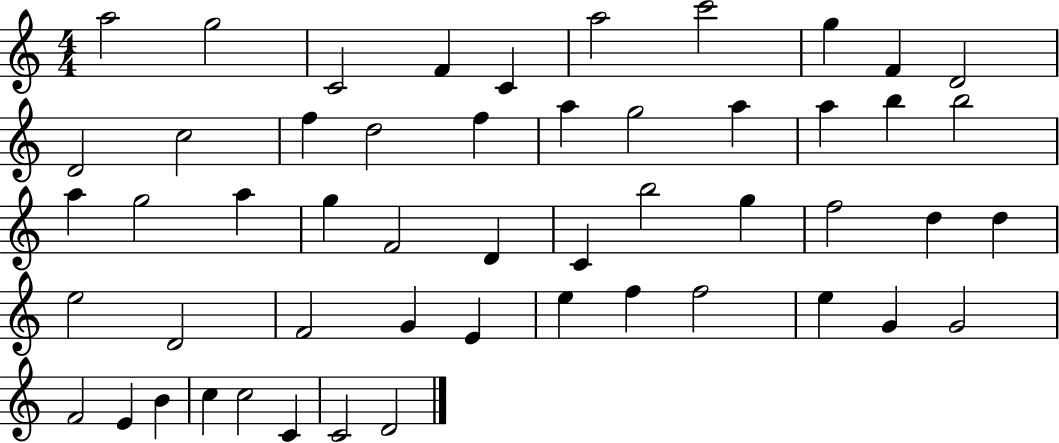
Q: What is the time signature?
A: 4/4